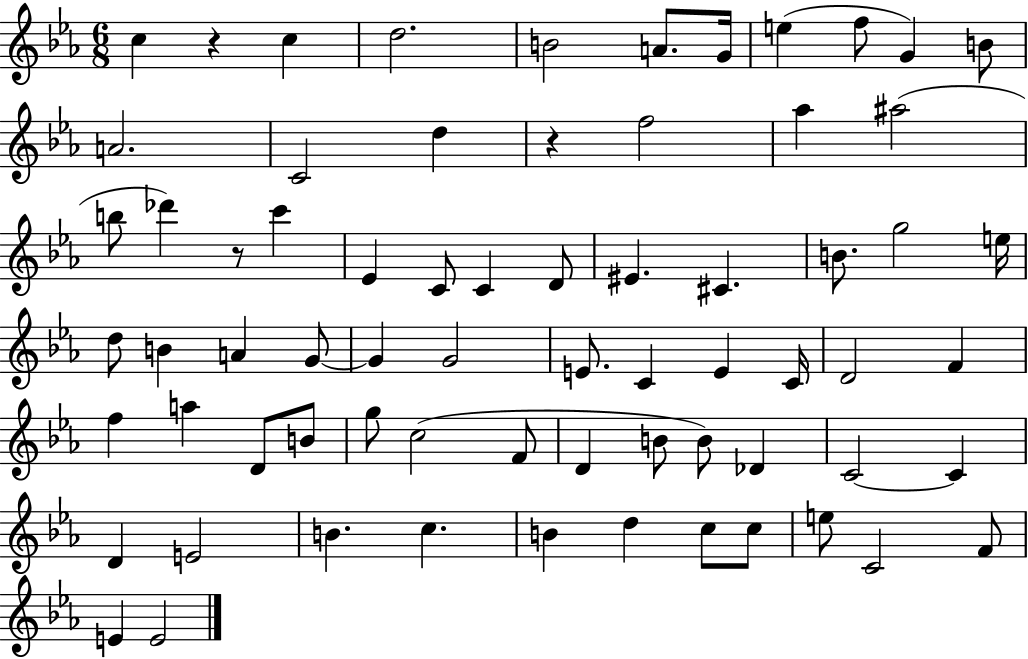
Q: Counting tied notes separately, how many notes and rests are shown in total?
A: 69